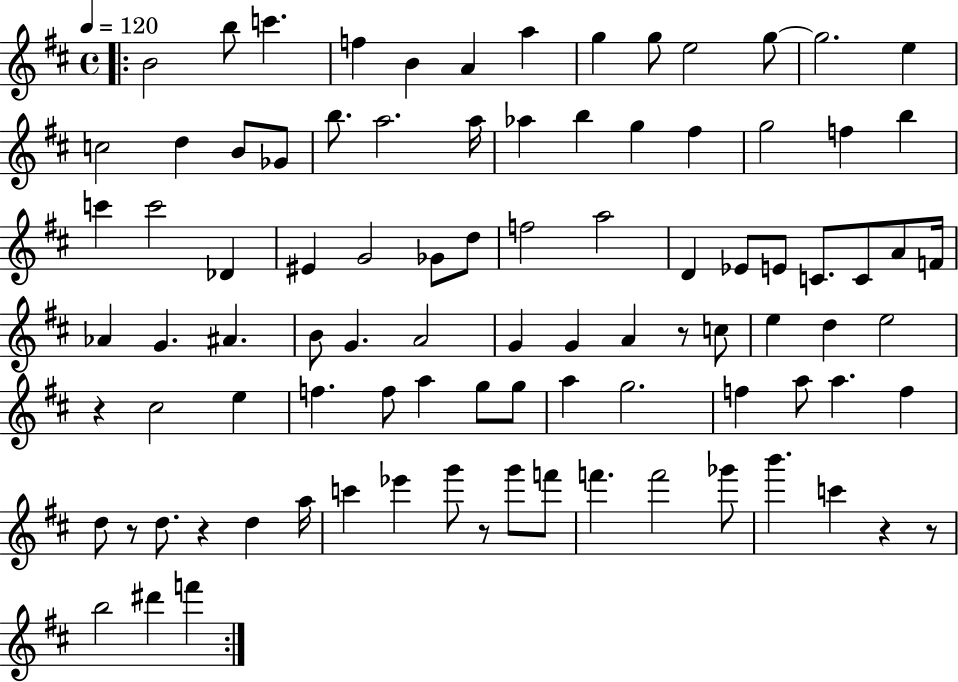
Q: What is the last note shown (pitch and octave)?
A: F6